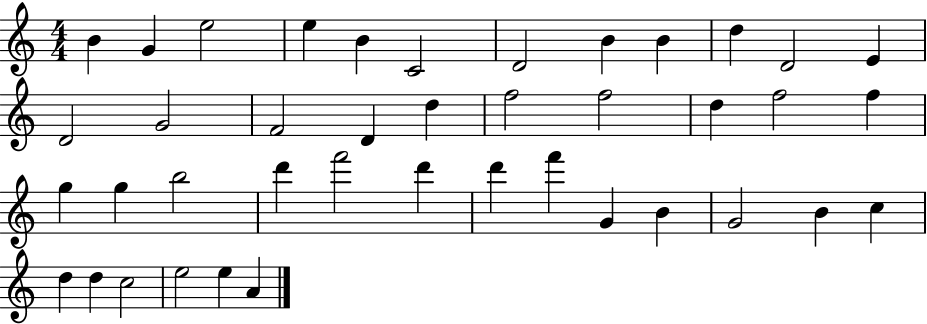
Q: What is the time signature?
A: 4/4